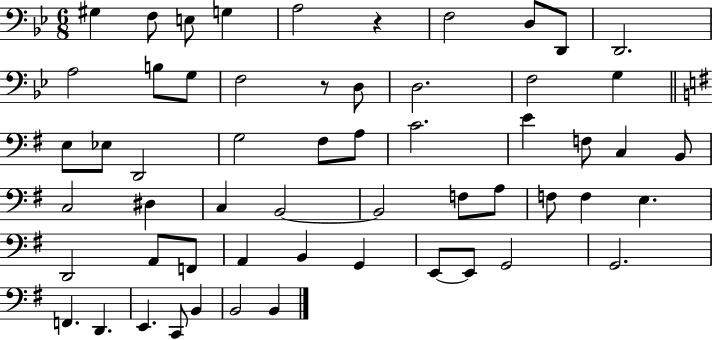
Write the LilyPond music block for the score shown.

{
  \clef bass
  \numericTimeSignature
  \time 6/8
  \key bes \major
  gis4 f8 e8 g4 | a2 r4 | f2 d8 d,8 | d,2. | \break a2 b8 g8 | f2 r8 d8 | d2. | f2 g4 | \break \bar "||" \break \key e \minor e8 ees8 d,2 | g2 fis8 a8 | c'2. | e'4 f8 c4 b,8 | \break c2 dis4 | c4 b,2~ | b,2 f8 a8 | f8 f4 e4. | \break d,2 a,8 f,8 | a,4 b,4 g,4 | e,8~ e,8 g,2 | g,2. | \break f,4. d,4. | e,4. c,8 b,4 | b,2 b,4 | \bar "|."
}